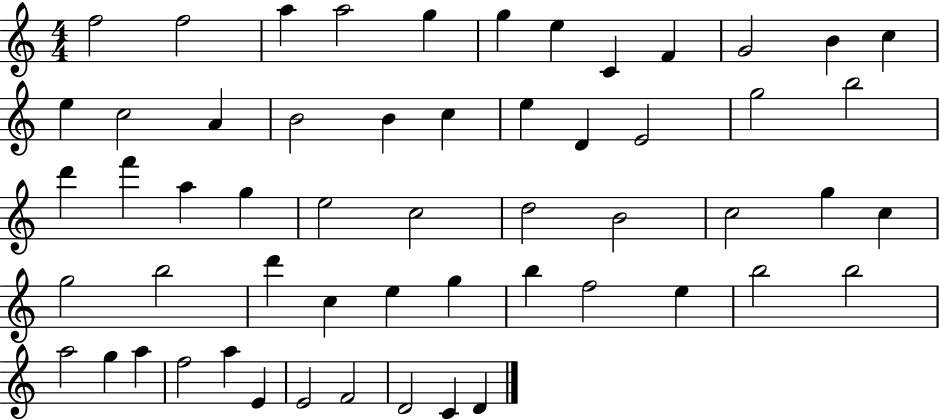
F5/h F5/h A5/q A5/h G5/q G5/q E5/q C4/q F4/q G4/h B4/q C5/q E5/q C5/h A4/q B4/h B4/q C5/q E5/q D4/q E4/h G5/h B5/h D6/q F6/q A5/q G5/q E5/h C5/h D5/h B4/h C5/h G5/q C5/q G5/h B5/h D6/q C5/q E5/q G5/q B5/q F5/h E5/q B5/h B5/h A5/h G5/q A5/q F5/h A5/q E4/q E4/h F4/h D4/h C4/q D4/q